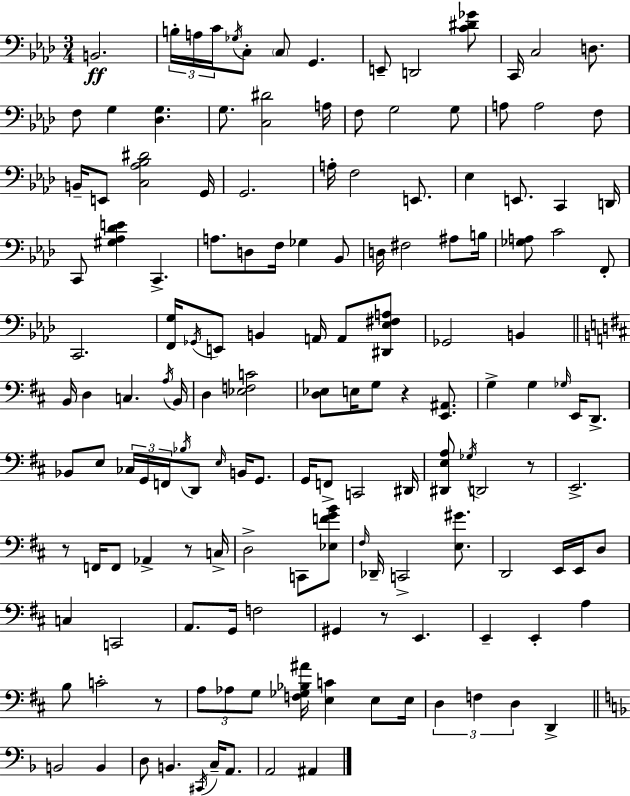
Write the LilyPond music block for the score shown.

{
  \clef bass
  \numericTimeSignature
  \time 3/4
  \key aes \major
  b,2.\ff | \tuplet 3/2 { b16-. a16 c'16 } \acciaccatura { ges16 } c8-. \parenthesize c8 g,4. | e,8-- d,2 <c' dis' ges'>8 | c,16 c2 d8. | \break f8 g4 <des g>4. | g8. <c dis'>2 a16 | f8 g2 g8 | a8 a2 f8 | \break b,16-- e,8 <c aes bes dis'>2 g,16 | g,2. | a16-. f2 e,8. | ees4 e,8. c,4 d,16 | \break c,8 <gis aes des' e'>4 c,4.-> | a8. d8 f16 ges4 bes,8 | d16 fis2 ais8 b16 | <ges a>8 c'2 f,8-. | \break c,2. | <f, g>16 \acciaccatura { ges,16 } e,8 b,4 a,16 a,8 <dis, ees fis a>8 | ges,2 b,4 | \bar "||" \break \key b \minor b,16 d4 c4. \acciaccatura { a16 } b,16 | d4 <ees f c'>2 | <d ees>8 e16 g8 r4 <e, ais,>8. | g4-> g4 \grace { ges16 } e,16 d,8.-> | \break bes,8 e8 \tuplet 3/2 { ces16 g,16 f,16 } \acciaccatura { bes16 } d,8 \grace { e16 } b,16 g,8. | g,16 f,8-> c,2 dis,16 | <dis, e a>8 \acciaccatura { ges16 } d,2 r8 | e,2.-> | \break r8 f,16 f,8 aes,4-> r8 c16-> | d2-> c,8 <ees f' g' b'>8 | \grace { fis16 } des,16-- c,2-> <e gis'>8. | d,2 e,16 e,16 d8 | \break c4 c,2 | a,8. g,16 f2 | gis,4 r8 e,4. | e,4-- e,4-. a4 | \break b8 c'2-. r8 | \tuplet 3/2 { a8 aes8 g8 } <f ges bes ais'>16 <e c'>4 e8 e16 | \tuplet 3/2 { d4 f4 d4 } d,4-> | \bar "||" \break \key f \major b,2 b,4 | d8 b,4. \acciaccatura { cis,16 } c16-- a,8. | a,2 ais,4 | \bar "|."
}